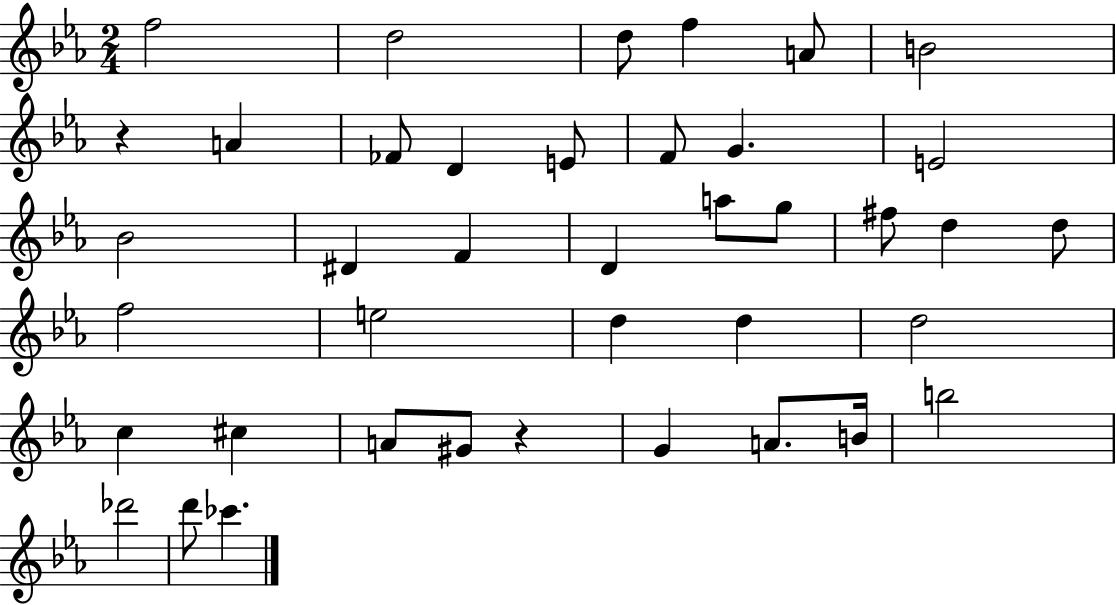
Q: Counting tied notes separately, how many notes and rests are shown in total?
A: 40